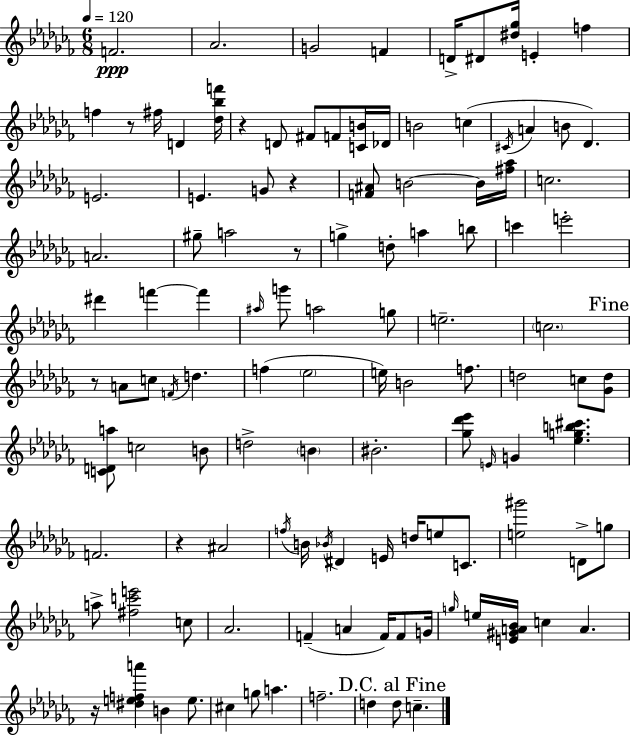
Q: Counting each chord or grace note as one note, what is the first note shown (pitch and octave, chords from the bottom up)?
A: F4